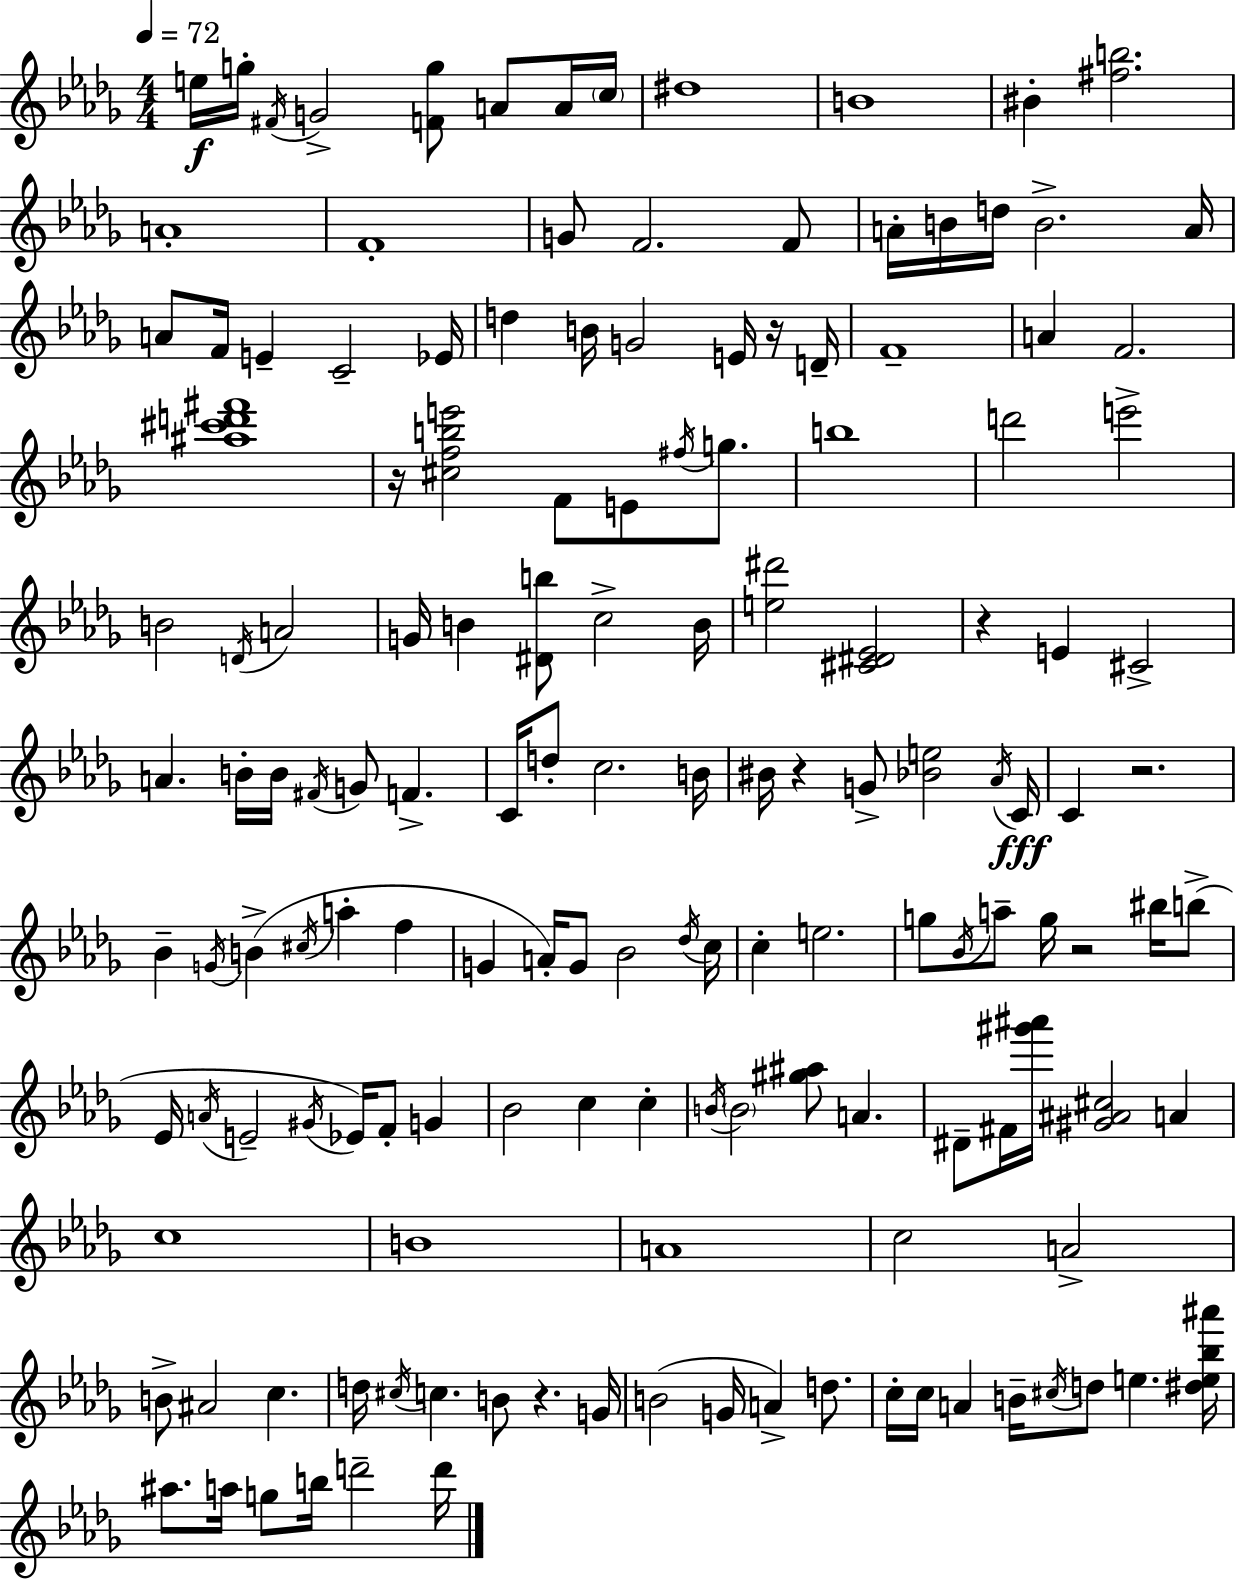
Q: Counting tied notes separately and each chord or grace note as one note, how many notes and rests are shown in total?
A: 149